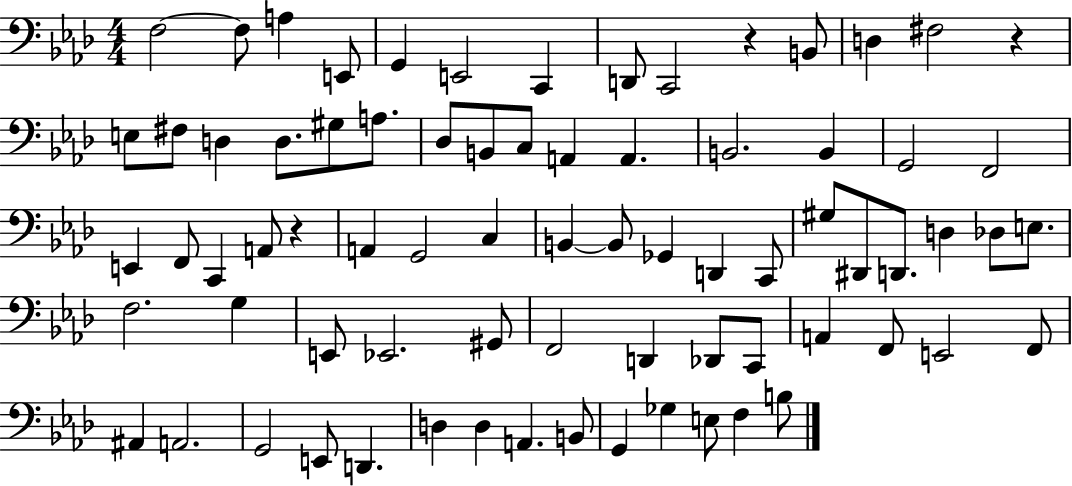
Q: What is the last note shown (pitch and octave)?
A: B3